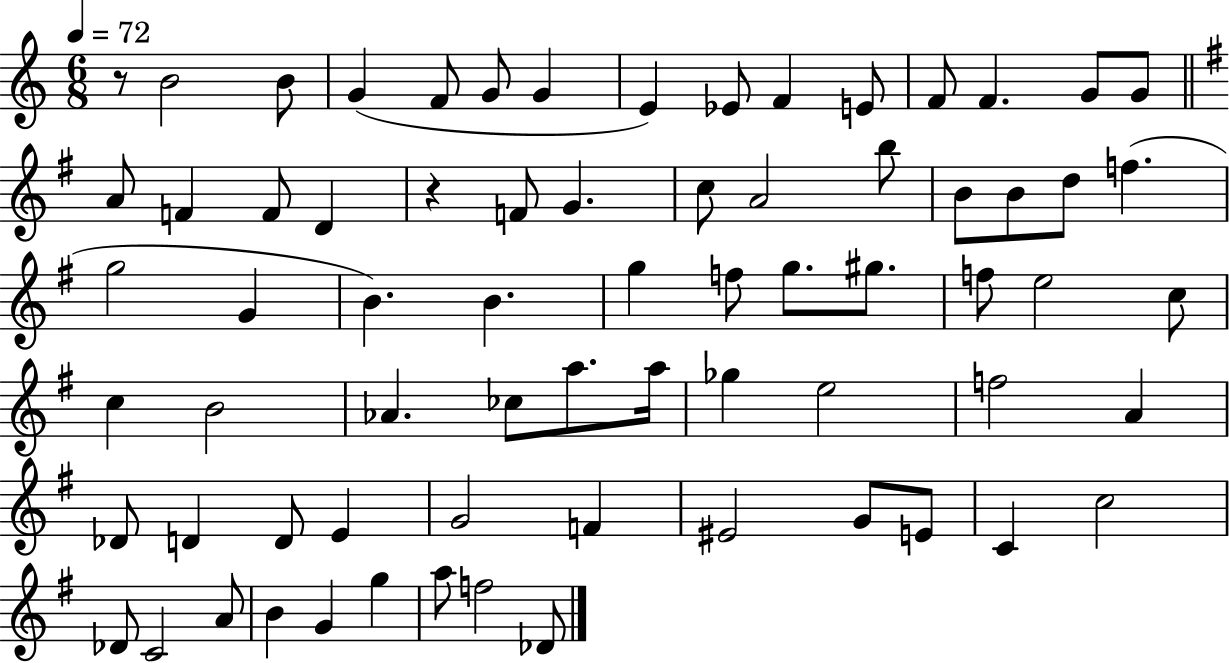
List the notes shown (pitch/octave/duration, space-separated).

R/e B4/h B4/e G4/q F4/e G4/e G4/q E4/q Eb4/e F4/q E4/e F4/e F4/q. G4/e G4/e A4/e F4/q F4/e D4/q R/q F4/e G4/q. C5/e A4/h B5/e B4/e B4/e D5/e F5/q. G5/h G4/q B4/q. B4/q. G5/q F5/e G5/e. G#5/e. F5/e E5/h C5/e C5/q B4/h Ab4/q. Cb5/e A5/e. A5/s Gb5/q E5/h F5/h A4/q Db4/e D4/q D4/e E4/q G4/h F4/q E#4/h G4/e E4/e C4/q C5/h Db4/e C4/h A4/e B4/q G4/q G5/q A5/e F5/h Db4/e